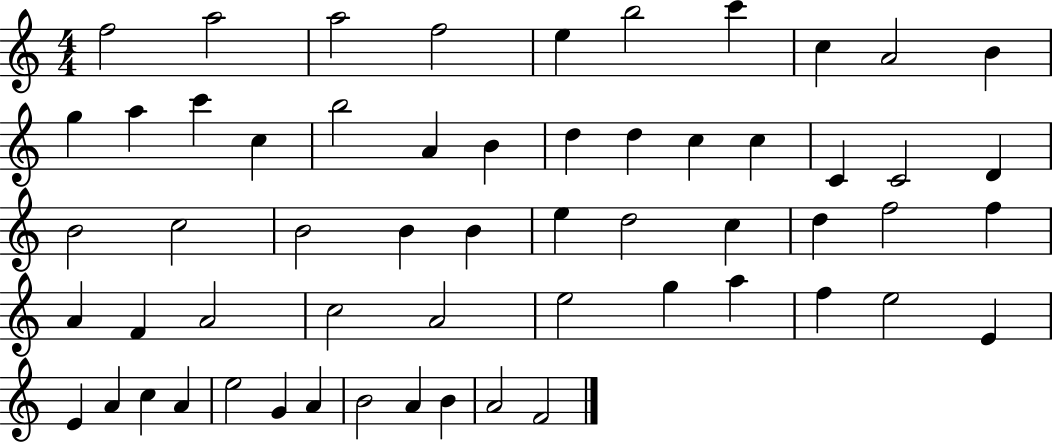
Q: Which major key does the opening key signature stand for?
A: C major